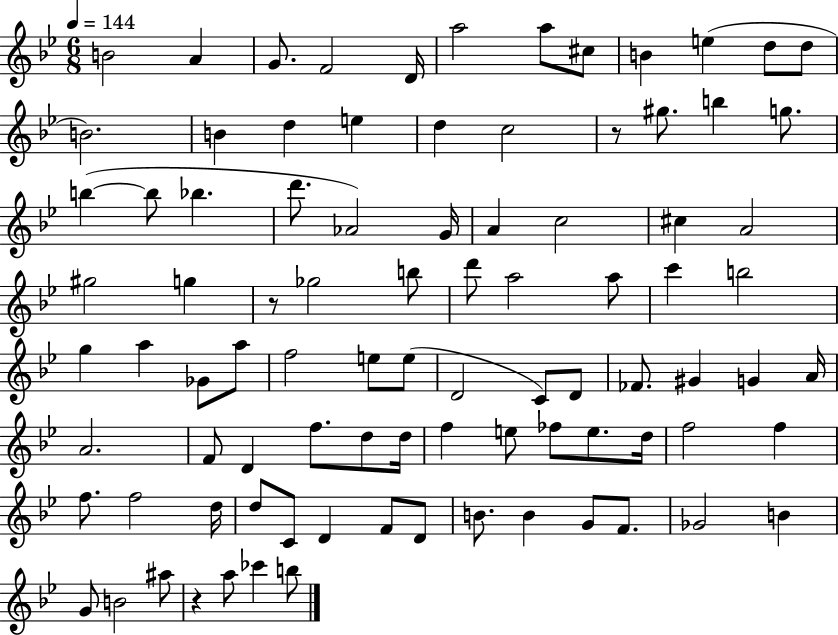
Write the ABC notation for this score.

X:1
T:
M:6/8
L:1/8
Q:1/4=144
K:Bb
=B4 A2 | G3/2 F4 D/2 | a4 a ^c | =B2 (=e2 d d |
=B6) | =B2 d2 =e2 | d2 c4 | z ^g3/2 =b2 =g3/2 |
(=b2- =b _b3 | d'3/2 _A4) G/2 | A2 c4 | ^c2 A4 |
^g4 =g2 | z _g4 =b | d' a4 a | c'2 =b4 |
g2 a2 _G a | f4 =e (=e | D4 C) D | _F3/2 ^G2 =G2 A/2 |
A6 | F D2 f3/2 d d/2 | f2 =e _f =e3/2 d/2 | f4 f2 |
f3/2 f4 d/2 | d C D2 F D | =B3/2 =B2 G F3/2 | _G4 =B2 |
G =B4 ^a | z2 a _c'2 =b |]